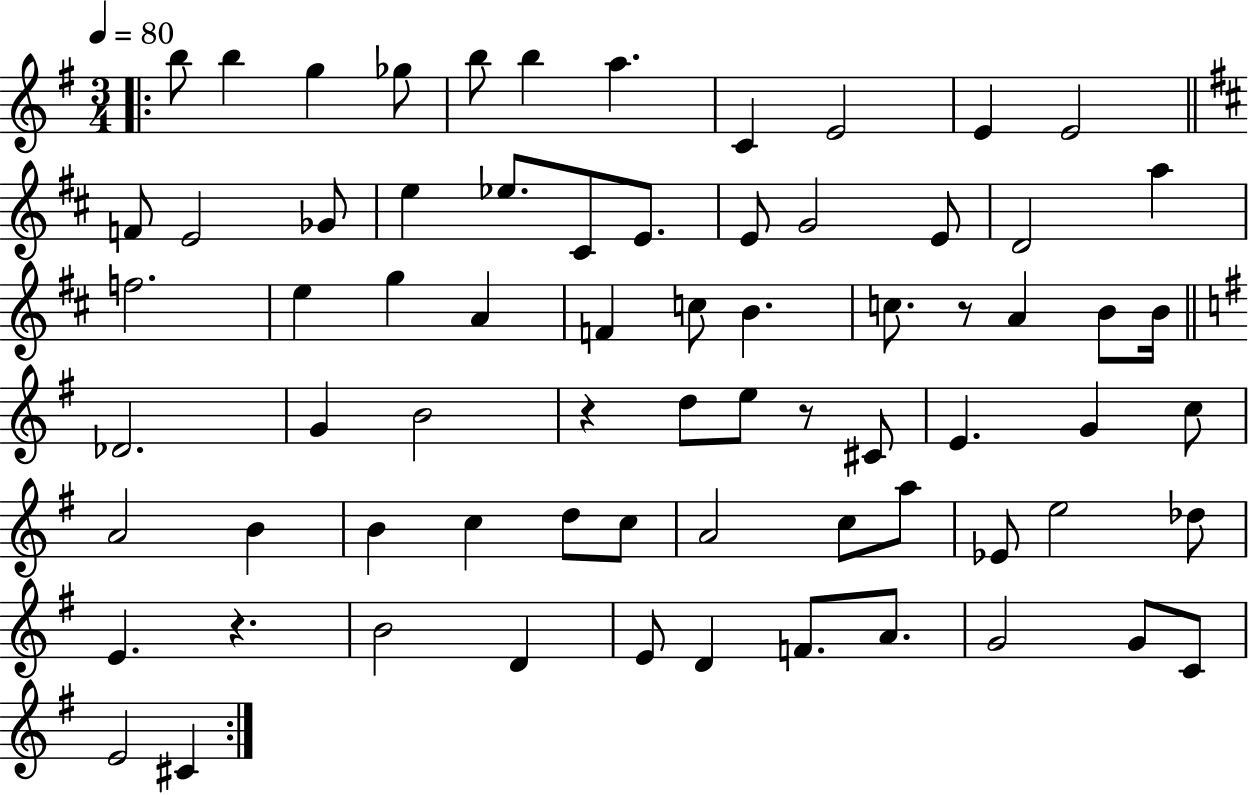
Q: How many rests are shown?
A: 4